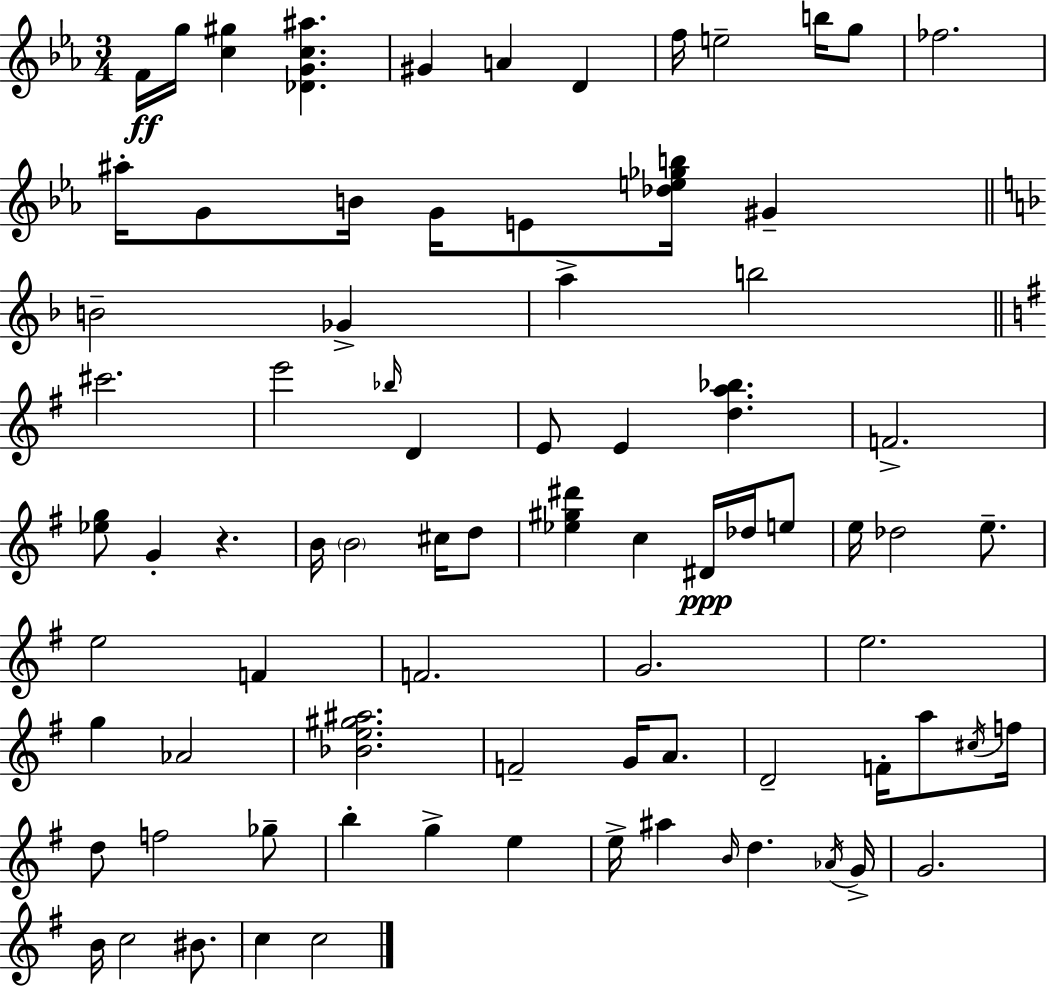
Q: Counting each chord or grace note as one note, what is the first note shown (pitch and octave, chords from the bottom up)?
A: F4